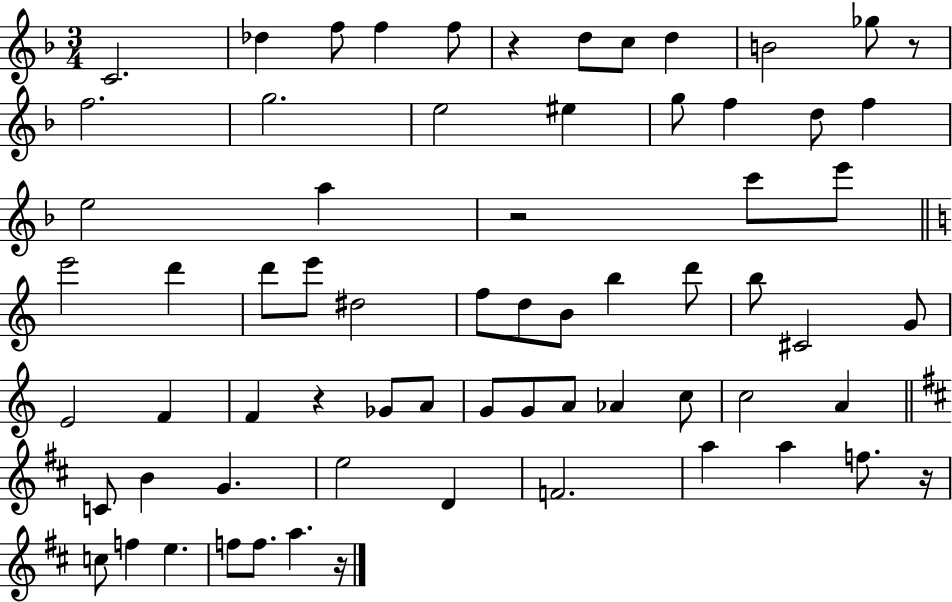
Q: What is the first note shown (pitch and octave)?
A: C4